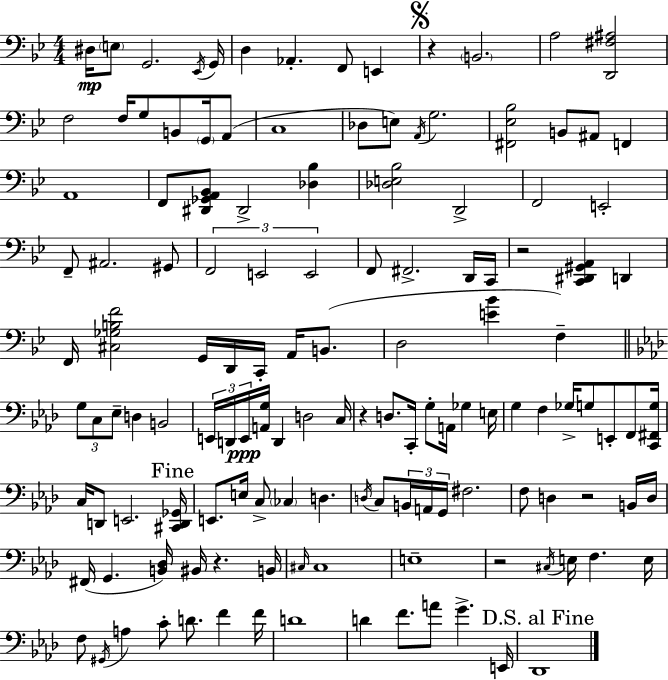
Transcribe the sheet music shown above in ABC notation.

X:1
T:
M:4/4
L:1/8
K:Bb clef=bass
!mp!^D,/2 =E, G,,6 {/_E,,/2} G,,/2 | D,2 ._A,,3 F,, =E,,2 !segno!| z2 =B,,6 | A,4 [D,,^F,^A,]4 |
F,4 F,/2 G, =B,, G,,/2 (A,, | C,8 | _D, =E,) {/A,,/2} G,6 | [^F,,E,B,]4 =B,, ^A,, =F,,2 |
A,,8 | F,, [^D,,_G,,A,,B,,] !accent!^D,,4 [_D,B,]2 | [_D,=E,B,]4 !accent!=D,,4 | F,,4 .=E,,4 |
!tenuto!F,, ^A,,6 ^G,, | (3F,,4 =E,,4 =E,,4 | F,, !accent!^F,,6 D,,/2 C,,/2 | z4 [C,,^D,,^G,,A,,]2 =D,,2 |
F,,/2 [^C,_G,=B,F]4 =G,,/2 D,,/2 .=C,,/2 A,,/2 (=B,,3/2 | D,4 [=EB]2 !tenuto!F,2) ||
K:Ab clef=bass
(3G, C, !tenuto!E, =D,2 =B,,4 | (3=E,,/2 =D,,/2 !ppp!=E,,/2 [=A,,G,]/2 =D,,2 =D,4 C,/2 | z2 =D,3/2 .C,,/2 .G, =A,,/2 _G,2 =E,/2 | G,2 F,2 !accent!_G,/2 =G, .=E,, F,, [C,,^F,,=G,]/2 |
C,/2 =D,, =E,,6 [^C,,=D,,_G,,]/2 "^Fine"| =E,,3/2 =E,/2 !accent!C, _C,2 =D,3 | {/=D,/2} C, (3=B,,/2 =A,,/2 G,,/2 ^F,6 | F, =D,2 z4 =B,,/2 =D,/2 |
(^F,,/2 G,,3 [=B,,D,]/2) ^B,,/2 z3 =B,,/2 | {^C,/2} ^C,8 | !tenuto!=E,8 | z4 {/^C,/2} =E,/2 F,3 =E,/2 |
F, {/^G,,/2} =A,2 .C =D3/2 F2 F/2 | =D8 | =D2 F3/2 =A !accent!G3 =E,,/2 | D,,8 "^D.S. al Fine"|]